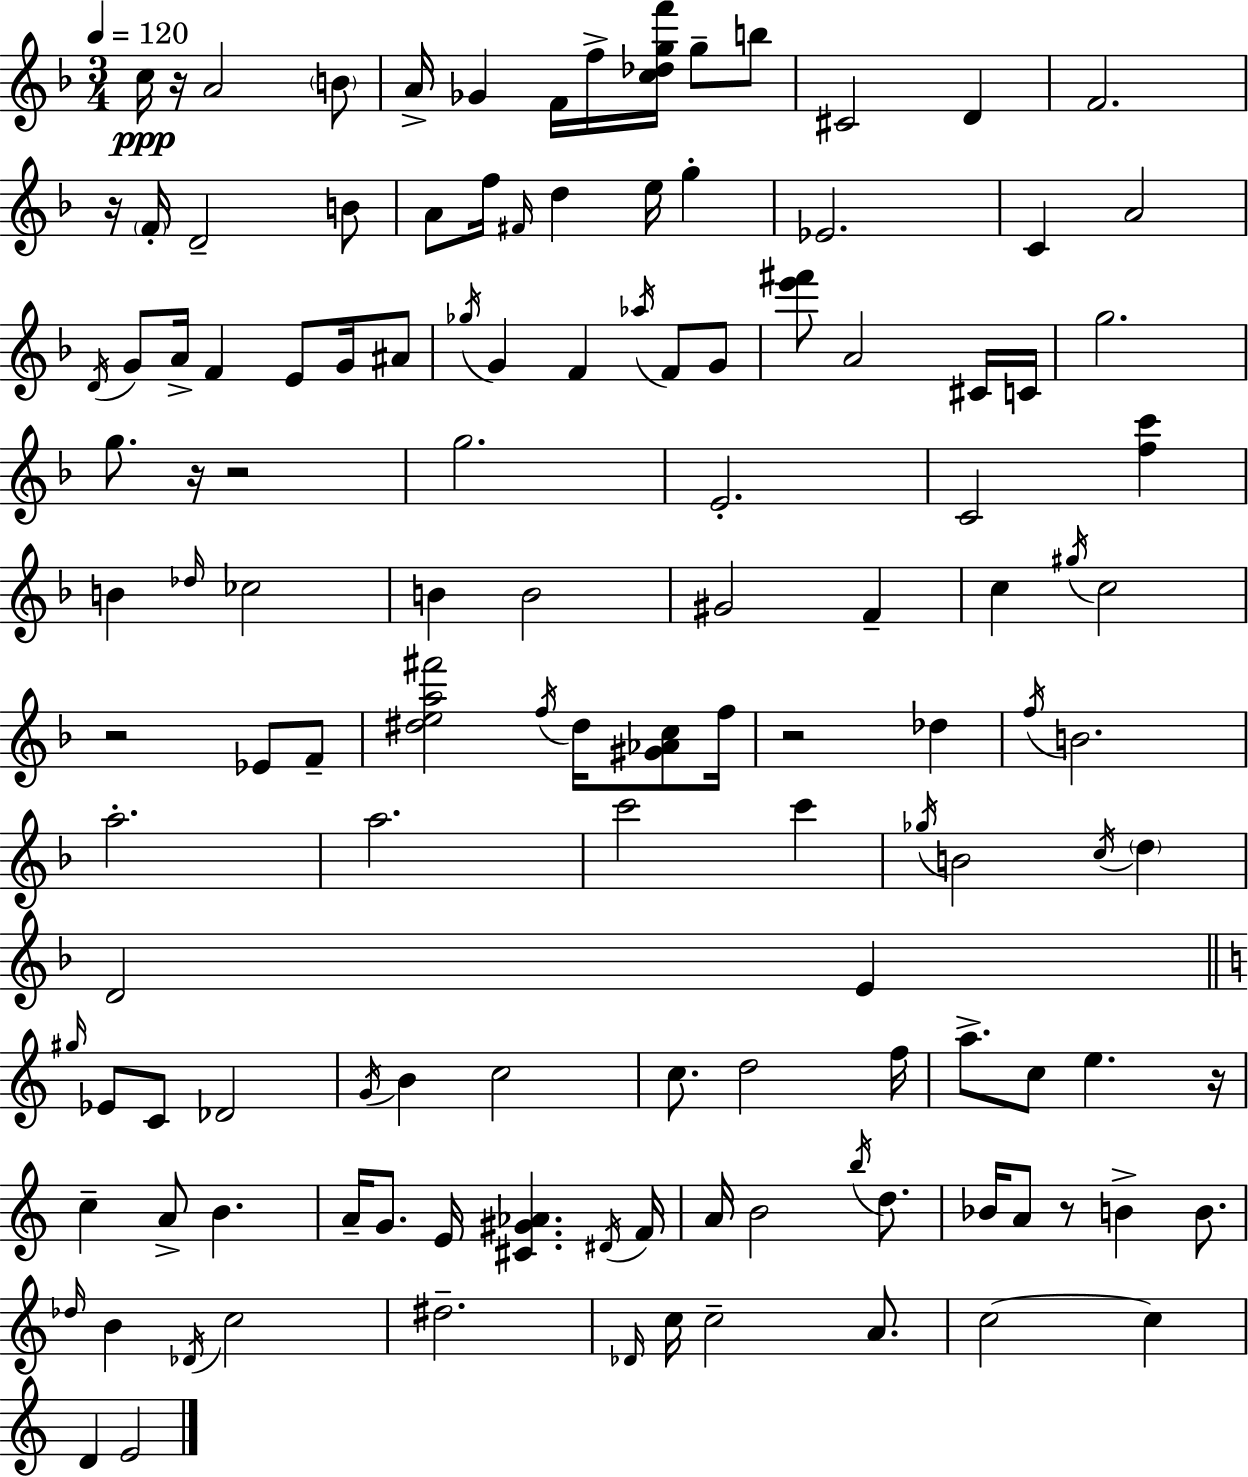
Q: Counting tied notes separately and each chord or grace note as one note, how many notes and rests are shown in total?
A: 129